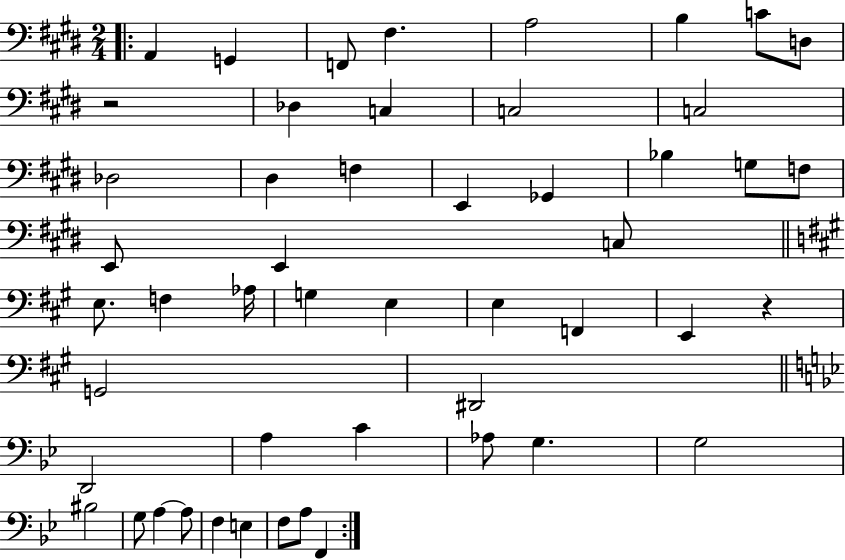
A2/q G2/q F2/e F#3/q. A3/h B3/q C4/e D3/e R/h Db3/q C3/q C3/h C3/h Db3/h D#3/q F3/q E2/q Gb2/q Bb3/q G3/e F3/e E2/e E2/q C3/e E3/e. F3/q Ab3/s G3/q E3/q E3/q F2/q E2/q R/q G2/h D#2/h D2/h A3/q C4/q Ab3/e G3/q. G3/h B#3/h G3/e A3/q A3/e F3/q E3/q F3/e A3/e F2/q